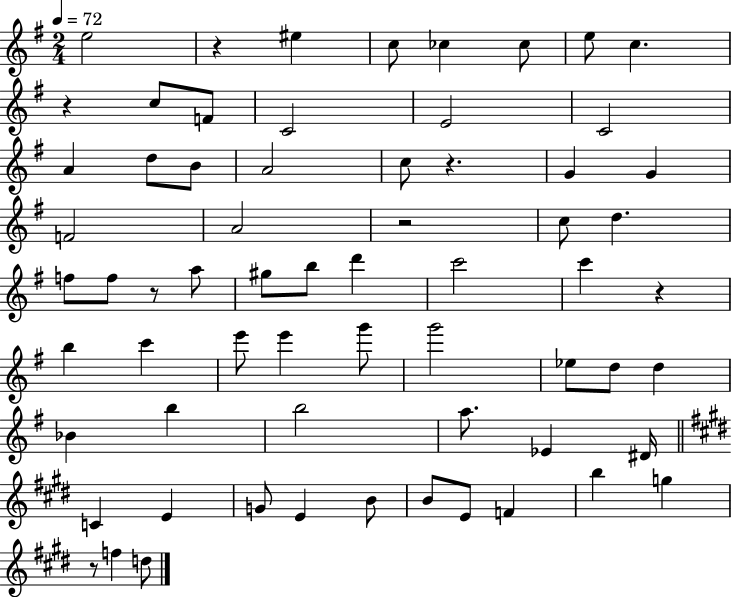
E5/h R/q E#5/q C5/e Cb5/q Cb5/e E5/e C5/q. R/q C5/e F4/e C4/h E4/h C4/h A4/q D5/e B4/e A4/h C5/e R/q. G4/q G4/q F4/h A4/h R/h C5/e D5/q. F5/e F5/e R/e A5/e G#5/e B5/e D6/q C6/h C6/q R/q B5/q C6/q E6/e E6/q G6/e G6/h Eb5/e D5/e D5/q Bb4/q B5/q B5/h A5/e. Eb4/q D#4/s C4/q E4/q G4/e E4/q B4/e B4/e E4/e F4/q B5/q G5/q R/e F5/q D5/e